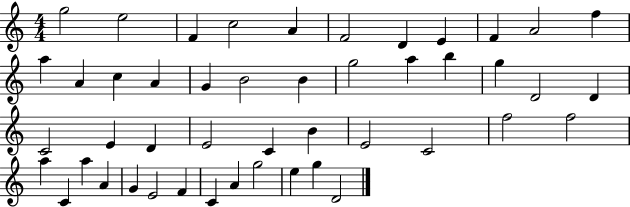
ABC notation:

X:1
T:
M:4/4
L:1/8
K:C
g4 e4 | F2 c4 A2 | F4 D2 E2 | F2 A4 f2 |
a2 A2 c2 A2 | G2 B4 B2 | g4 a2 b2 | g2 D4 D2 |
C4 E2 D2 | E4 C2 B2 | E4 C4 | f4 f4 |
a2 C2 a2 A2 | G2 E4 F2 | C2 A2 g4 | e2 g2 D4 |]